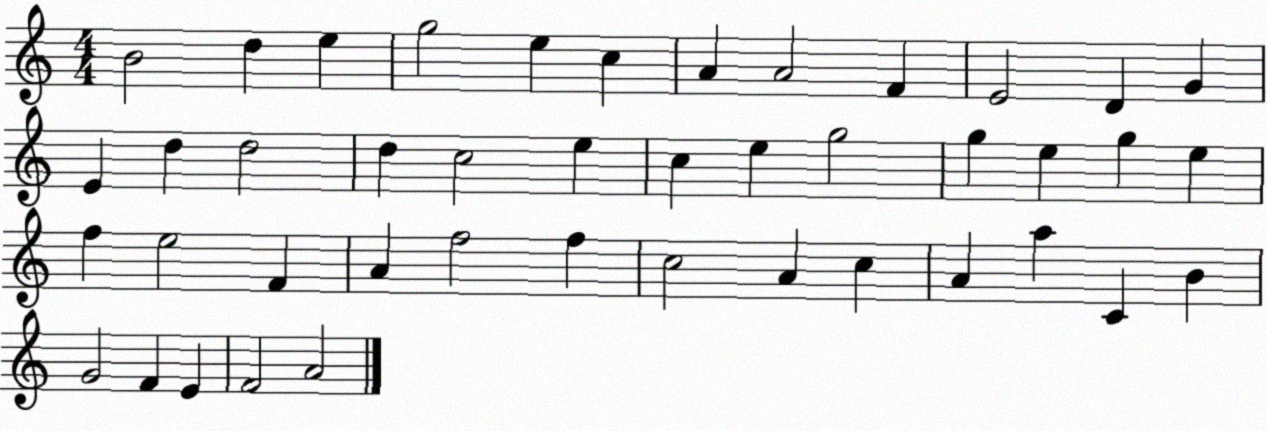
X:1
T:
M:4/4
L:1/8
K:C
B4 d2 e2 | g4 e2 c2 | A2 A4 F2 | E4 D2 G2 |
E2 d2 d4 | d2 c4 e2 | c2 e2 g4 | g2 e2 g2 e2 |
f2 e4 F2 | A2 f4 f2 | c4 A2 c2 | A2 a2 C2 B2 |
G4 F2 E2 | F4 A4 |]